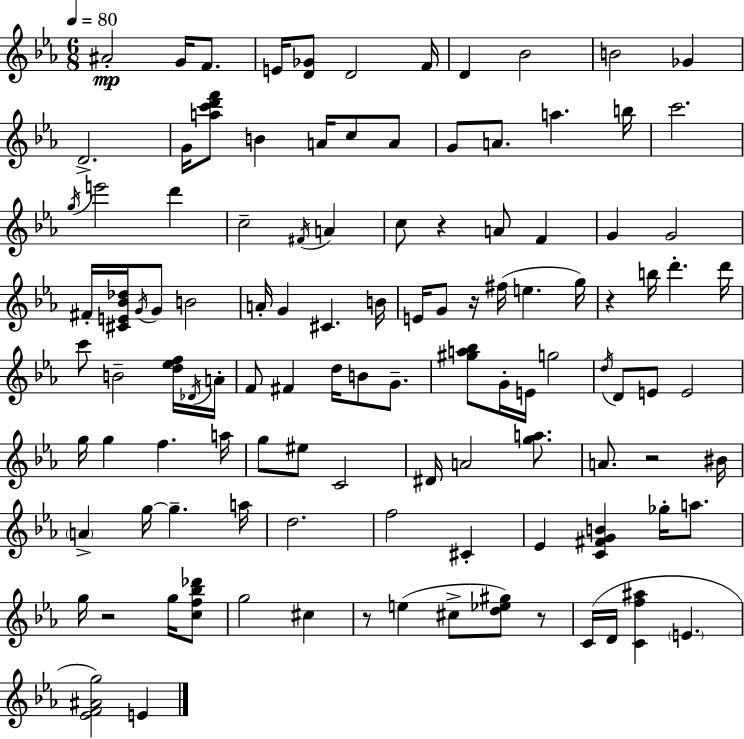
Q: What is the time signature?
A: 6/8